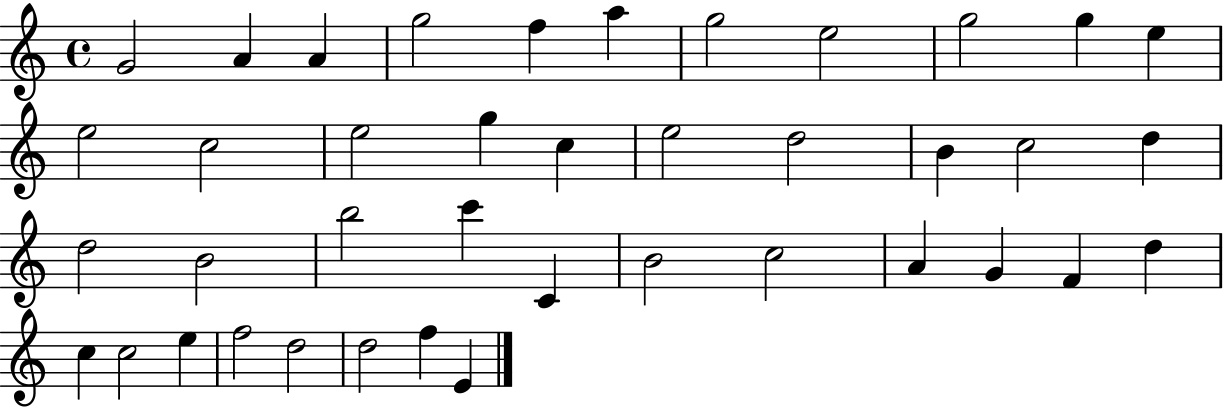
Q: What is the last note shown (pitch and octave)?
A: E4